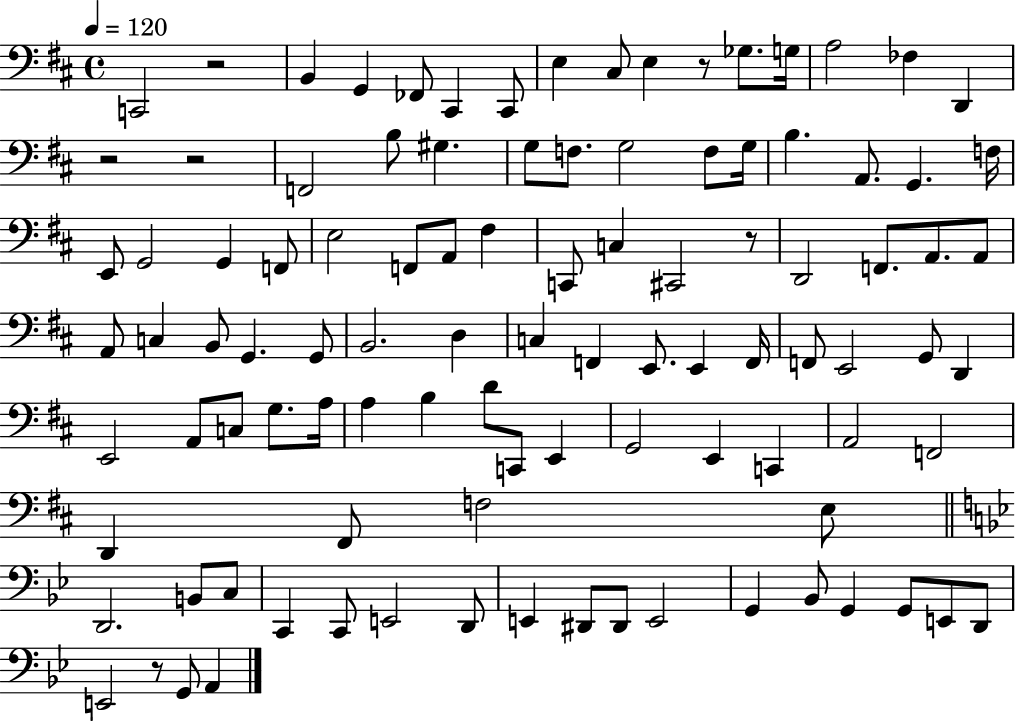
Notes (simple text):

C2/h R/h B2/q G2/q Fb2/e C#2/q C#2/e E3/q C#3/e E3/q R/e Gb3/e. G3/s A3/h Fb3/q D2/q R/h R/h F2/h B3/e G#3/q. G3/e F3/e. G3/h F3/e G3/s B3/q. A2/e. G2/q. F3/s E2/e G2/h G2/q F2/e E3/h F2/e A2/e F#3/q C2/e C3/q C#2/h R/e D2/h F2/e. A2/e. A2/e A2/e C3/q B2/e G2/q. G2/e B2/h. D3/q C3/q F2/q E2/e. E2/q F2/s F2/e E2/h G2/e D2/q E2/h A2/e C3/e G3/e. A3/s A3/q B3/q D4/e C2/e E2/q G2/h E2/q C2/q A2/h F2/h D2/q F#2/e F3/h E3/e D2/h. B2/e C3/e C2/q C2/e E2/h D2/e E2/q D#2/e D#2/e E2/h G2/q Bb2/e G2/q G2/e E2/e D2/e E2/h R/e G2/e A2/q